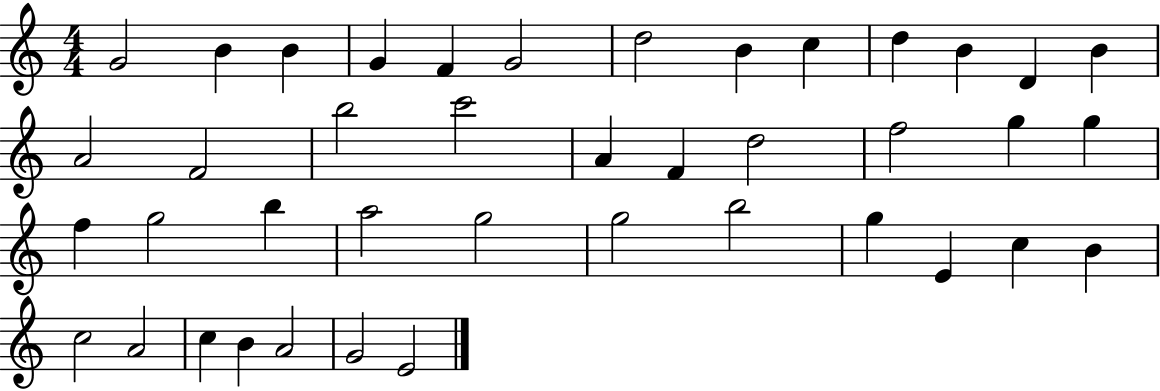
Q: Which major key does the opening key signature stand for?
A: C major